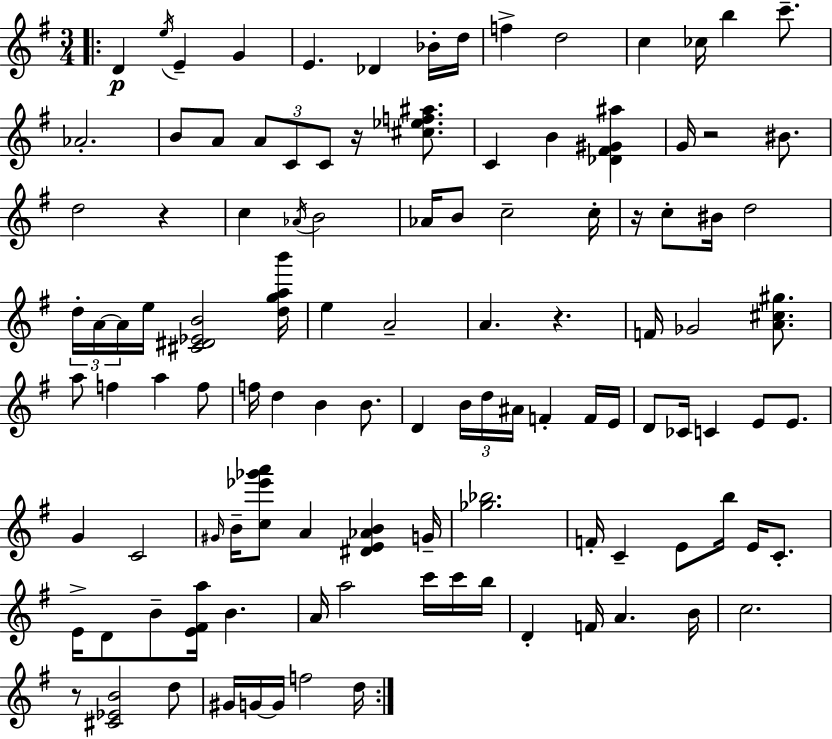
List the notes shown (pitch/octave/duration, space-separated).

D4/q {E5/s} E4/q G4/q E4/q. Db4/q Bb4/s D5/s F5/q D5/h C5/q Cb5/s B5/q C6/e. Ab4/h. B4/e A4/e 3(A4/e C4/e C4/e) R/s [C#5,Eb5,F5,A#5]/e. C4/q B4/q [Db4,F#4,G#4,A#5]/q G4/s R/h B#4/e. D5/h R/q C5/q {Ab4/s} B4/h Ab4/s B4/e C5/h C5/s R/s C5/e B#4/s D5/h 3(D5/s A4/s A4/s) E5/s [C#4,D#4,Eb4,B4]/h [D5,G5,A5,B6]/s E5/q A4/h A4/q. R/q. F4/s Gb4/h [A4,C#5,G#5]/e. A5/e F5/q A5/q F5/e F5/s D5/q B4/q B4/e. D4/q 3(B4/s D5/s A#4/s) F4/q F4/s E4/s D4/e Cb4/s C4/q E4/e E4/e. G4/q C4/h {G#4/s} B4/s [C5,Eb6,Gb6,A6]/e A4/q [D#4,E4,Ab4,B4]/q G4/s [Gb5,Bb5]/h. F4/s C4/q E4/e B5/s E4/s C4/e. E4/s D4/e B4/e [E4,F#4,A5]/s B4/q. A4/s A5/h C6/s C6/s B5/s D4/q F4/s A4/q. B4/s C5/h. R/e [C#4,Eb4,B4]/h D5/e G#4/s G4/s G4/s F5/h D5/s